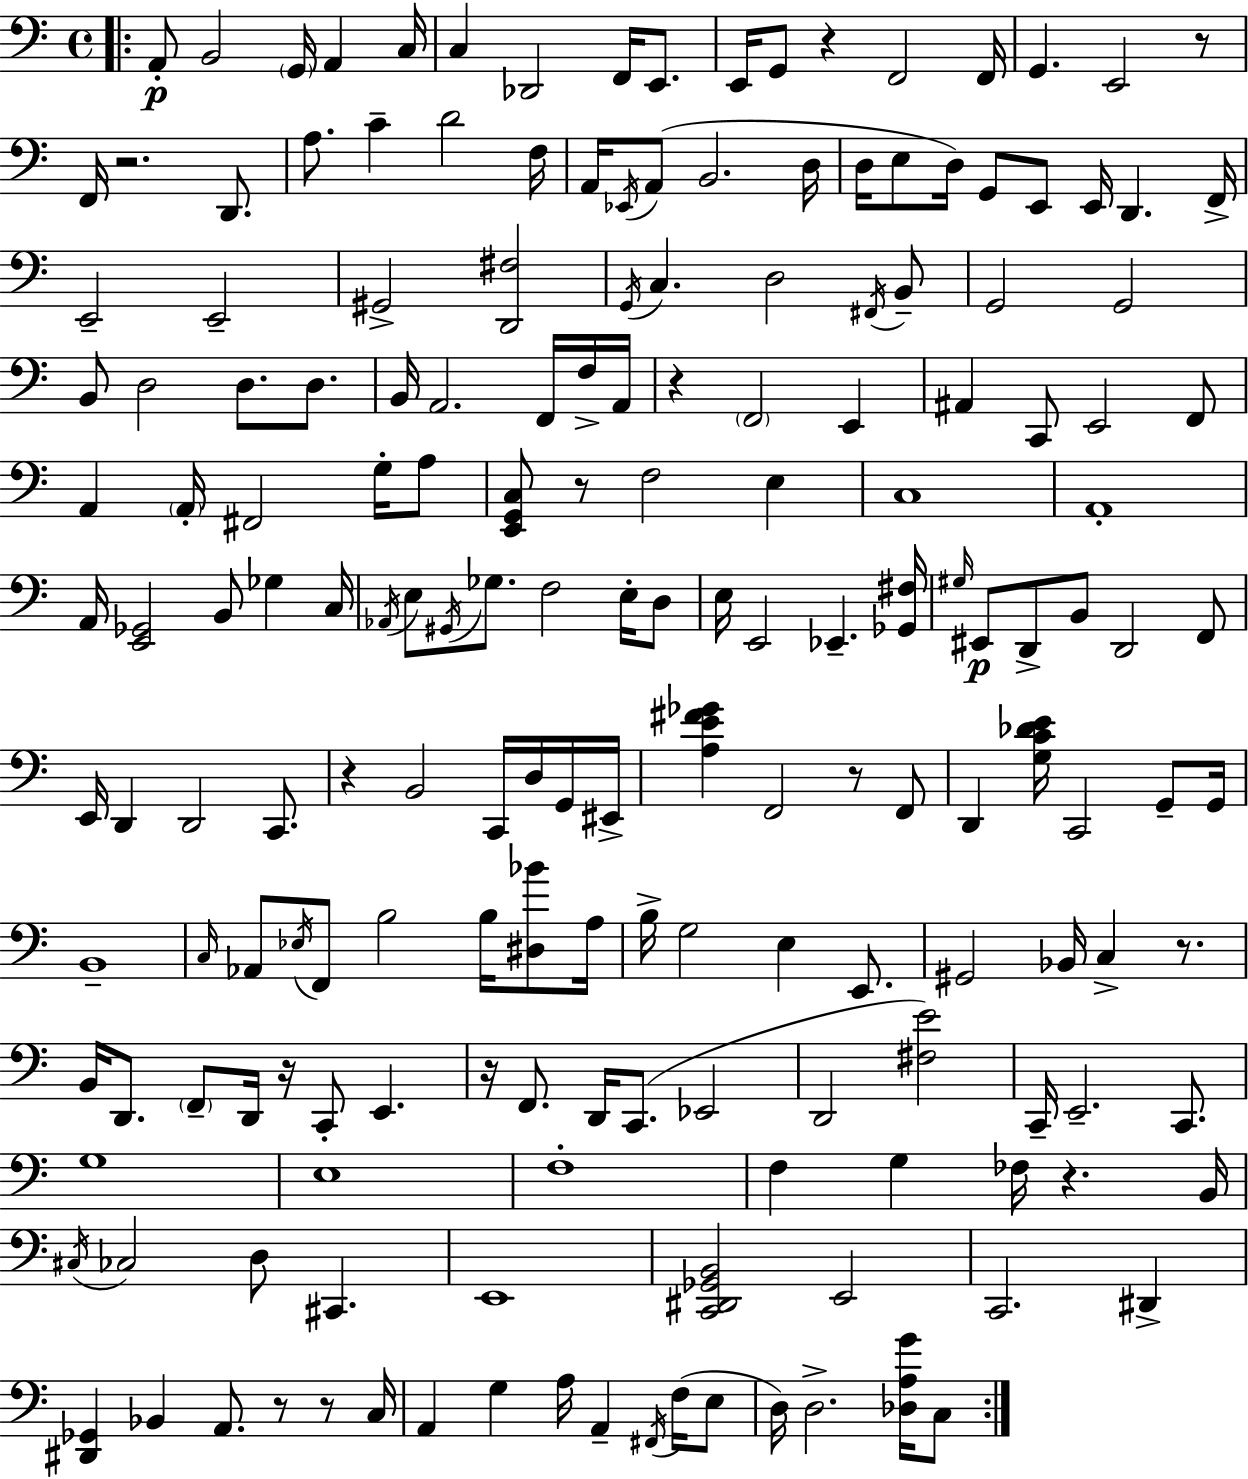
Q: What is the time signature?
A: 4/4